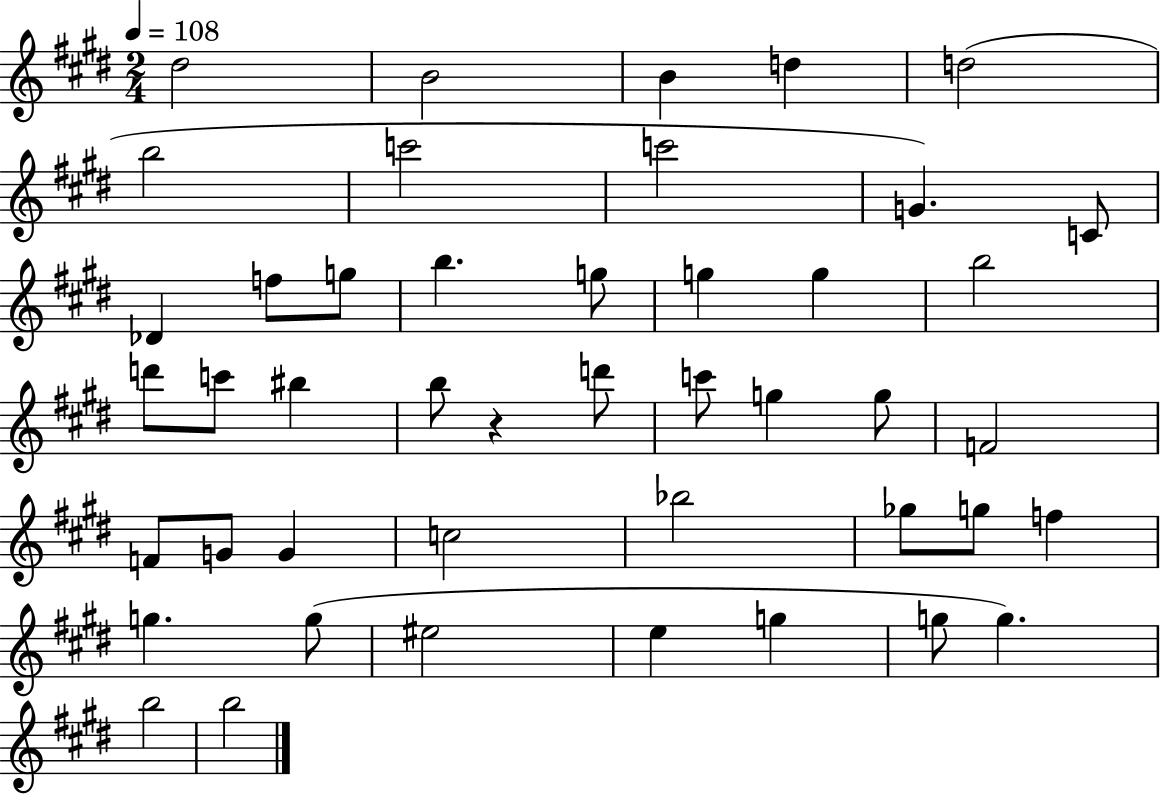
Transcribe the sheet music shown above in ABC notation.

X:1
T:
M:2/4
L:1/8
Q:1/4=108
K:E
d4 | B4 | B2 =d2 | (=d4 |
b4 | =c'4 | =c'4 | =G3) =C |
_D2 =f =g | b3 =g | =g2 =g2 | b4 |
=d' =c' ^b2 | b z2 =d' | =c' =g2 =g | =F4 |
=F =G =G2 | =c4 | _b4 | _g =g =f2 |
=g3 (=g | ^e4 | e2 =g2 | =g =g3) |
b4 | b4 |]